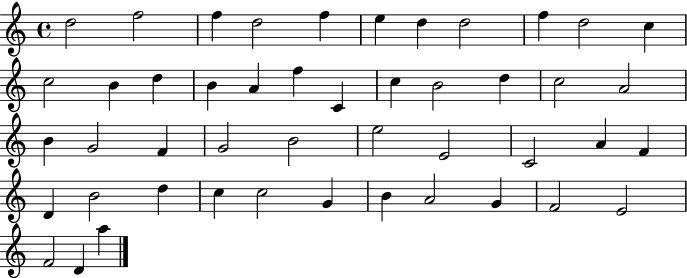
X:1
T:
M:C
L:1/8
K:C
d4 f4 | f2 d4 f2 | e2 d2 d4 | f2 d4 c2 |
c4 B2 d2 | B2 A2 f2 C2 | c2 B4 d2 | c4 A4 |
B2 G4 F2 | G4 B4 | e4 E4 | C4 A2 F2 |
D2 B4 d2 | c2 c4 G2 | B2 A4 G2 | F4 E4 |
F4 D2 a2 |]